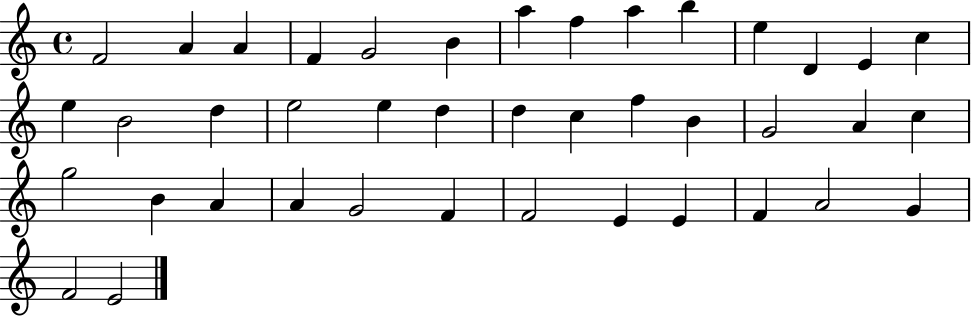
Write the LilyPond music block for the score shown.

{
  \clef treble
  \time 4/4
  \defaultTimeSignature
  \key c \major
  f'2 a'4 a'4 | f'4 g'2 b'4 | a''4 f''4 a''4 b''4 | e''4 d'4 e'4 c''4 | \break e''4 b'2 d''4 | e''2 e''4 d''4 | d''4 c''4 f''4 b'4 | g'2 a'4 c''4 | \break g''2 b'4 a'4 | a'4 g'2 f'4 | f'2 e'4 e'4 | f'4 a'2 g'4 | \break f'2 e'2 | \bar "|."
}